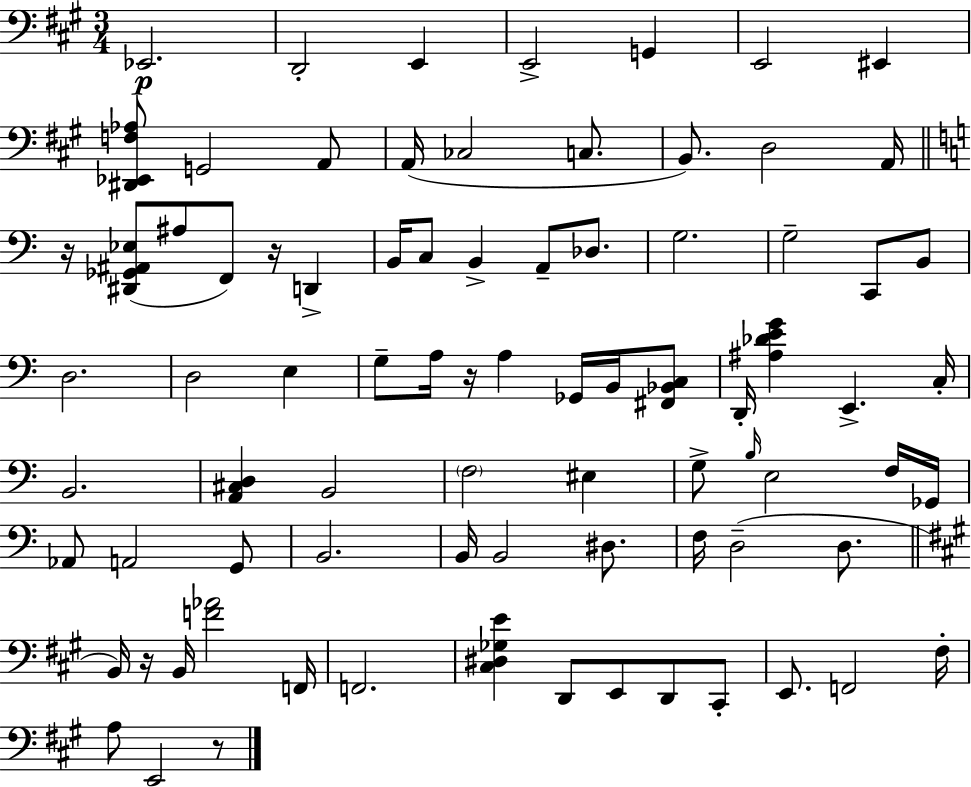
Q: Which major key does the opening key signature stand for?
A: A major